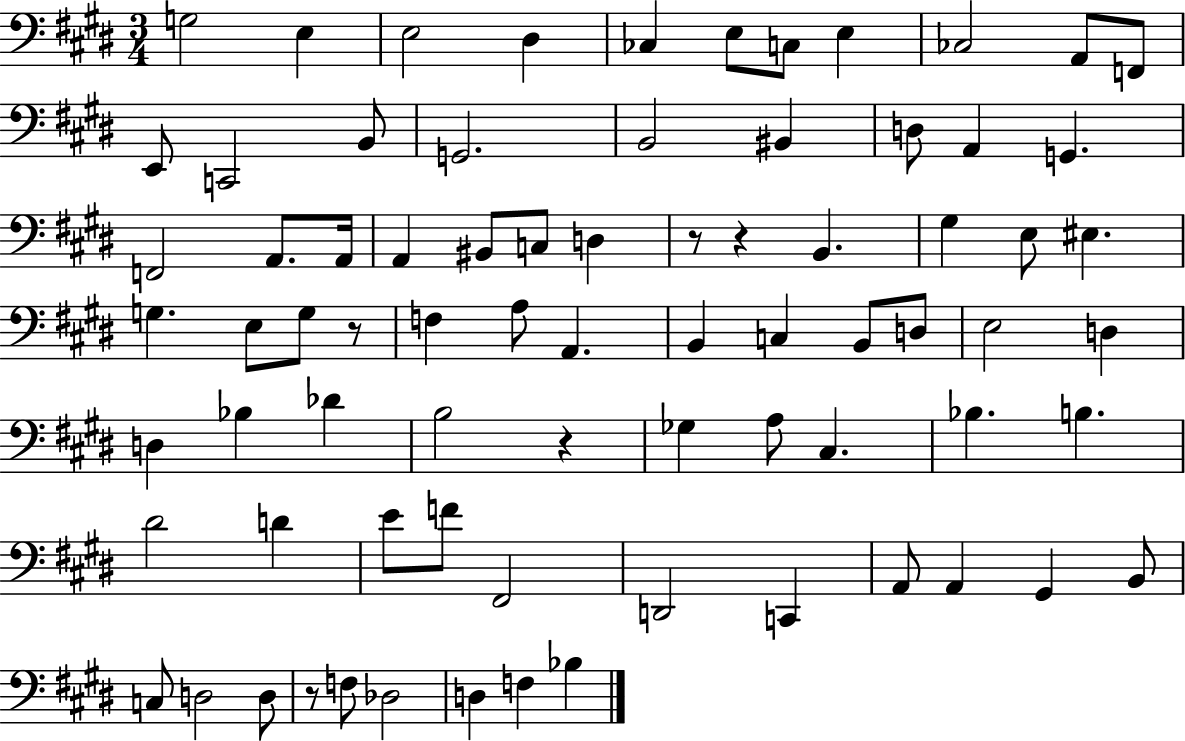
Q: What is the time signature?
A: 3/4